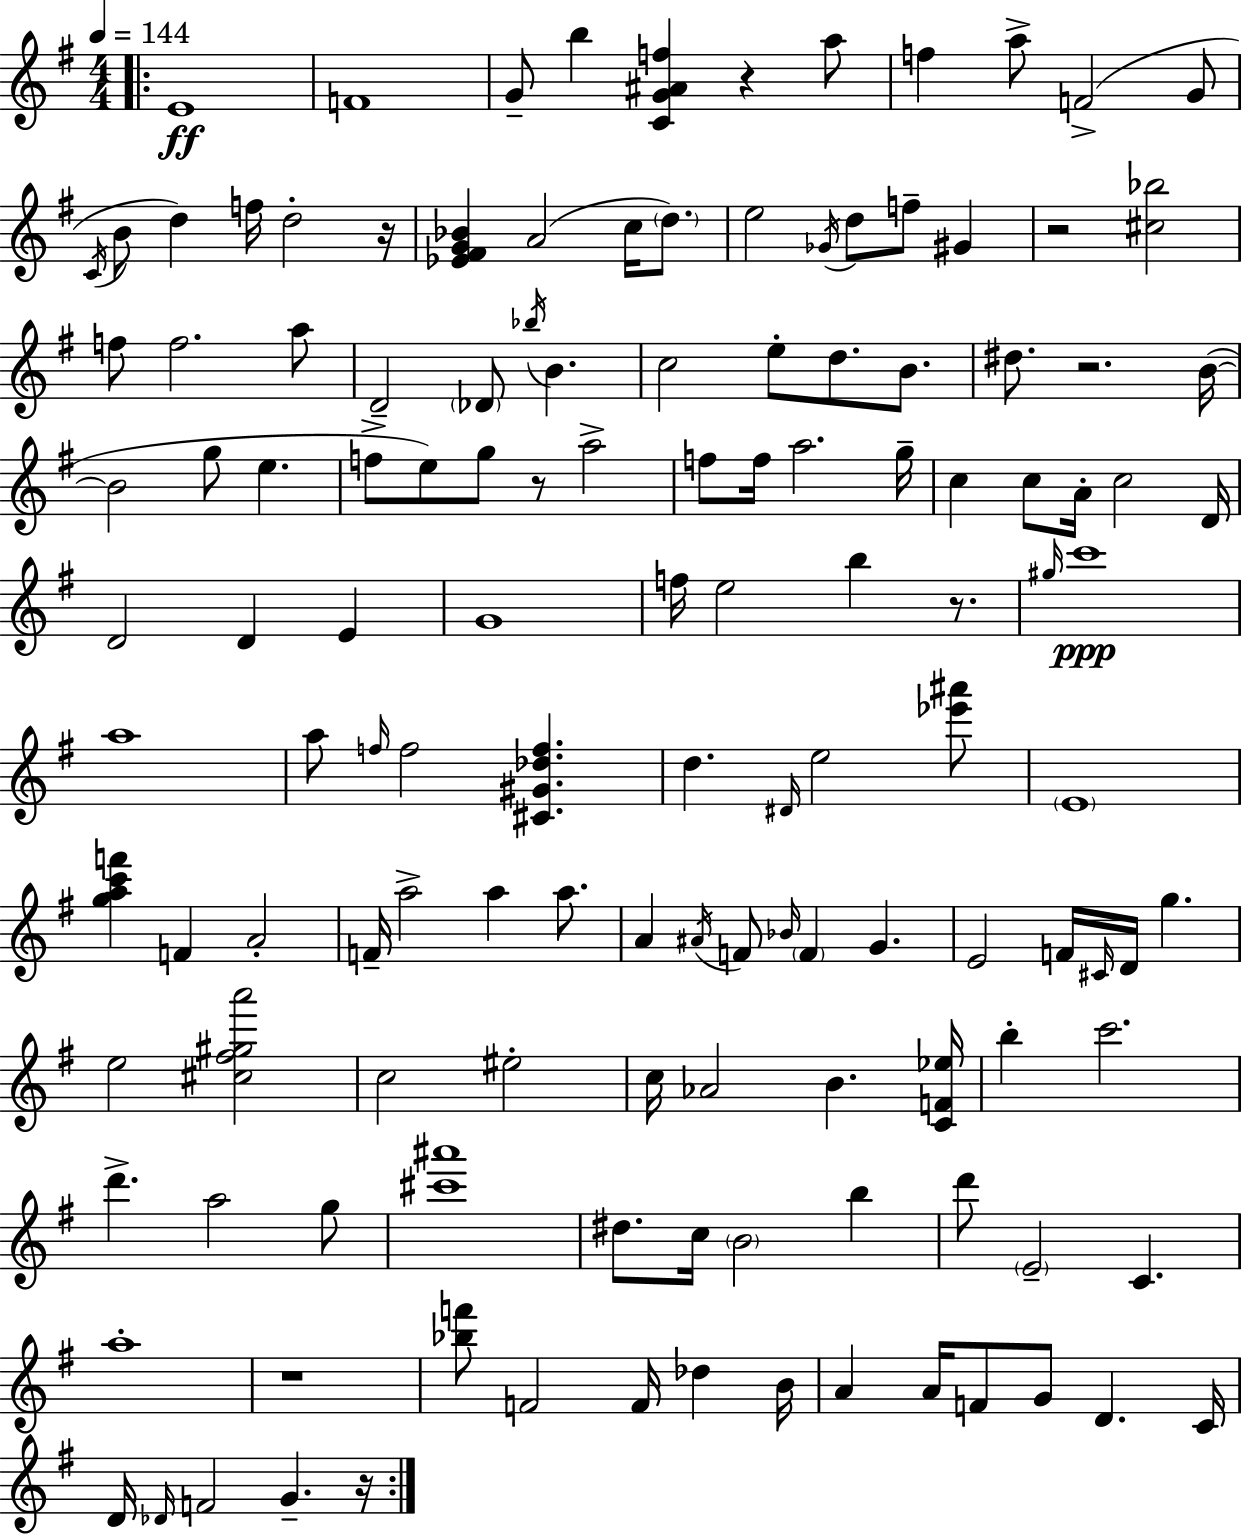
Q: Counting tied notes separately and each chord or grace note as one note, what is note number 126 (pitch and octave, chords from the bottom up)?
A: Db4